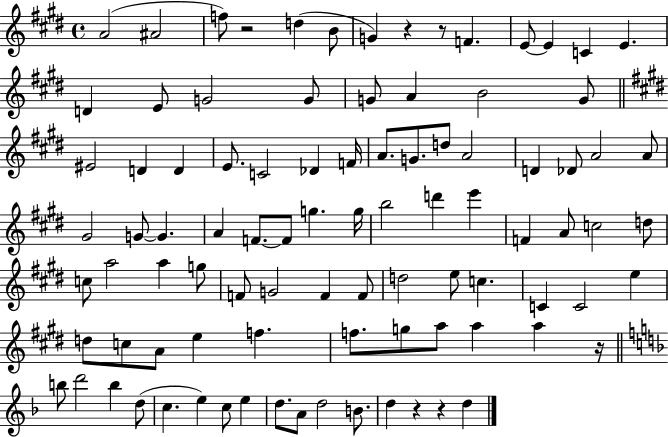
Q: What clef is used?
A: treble